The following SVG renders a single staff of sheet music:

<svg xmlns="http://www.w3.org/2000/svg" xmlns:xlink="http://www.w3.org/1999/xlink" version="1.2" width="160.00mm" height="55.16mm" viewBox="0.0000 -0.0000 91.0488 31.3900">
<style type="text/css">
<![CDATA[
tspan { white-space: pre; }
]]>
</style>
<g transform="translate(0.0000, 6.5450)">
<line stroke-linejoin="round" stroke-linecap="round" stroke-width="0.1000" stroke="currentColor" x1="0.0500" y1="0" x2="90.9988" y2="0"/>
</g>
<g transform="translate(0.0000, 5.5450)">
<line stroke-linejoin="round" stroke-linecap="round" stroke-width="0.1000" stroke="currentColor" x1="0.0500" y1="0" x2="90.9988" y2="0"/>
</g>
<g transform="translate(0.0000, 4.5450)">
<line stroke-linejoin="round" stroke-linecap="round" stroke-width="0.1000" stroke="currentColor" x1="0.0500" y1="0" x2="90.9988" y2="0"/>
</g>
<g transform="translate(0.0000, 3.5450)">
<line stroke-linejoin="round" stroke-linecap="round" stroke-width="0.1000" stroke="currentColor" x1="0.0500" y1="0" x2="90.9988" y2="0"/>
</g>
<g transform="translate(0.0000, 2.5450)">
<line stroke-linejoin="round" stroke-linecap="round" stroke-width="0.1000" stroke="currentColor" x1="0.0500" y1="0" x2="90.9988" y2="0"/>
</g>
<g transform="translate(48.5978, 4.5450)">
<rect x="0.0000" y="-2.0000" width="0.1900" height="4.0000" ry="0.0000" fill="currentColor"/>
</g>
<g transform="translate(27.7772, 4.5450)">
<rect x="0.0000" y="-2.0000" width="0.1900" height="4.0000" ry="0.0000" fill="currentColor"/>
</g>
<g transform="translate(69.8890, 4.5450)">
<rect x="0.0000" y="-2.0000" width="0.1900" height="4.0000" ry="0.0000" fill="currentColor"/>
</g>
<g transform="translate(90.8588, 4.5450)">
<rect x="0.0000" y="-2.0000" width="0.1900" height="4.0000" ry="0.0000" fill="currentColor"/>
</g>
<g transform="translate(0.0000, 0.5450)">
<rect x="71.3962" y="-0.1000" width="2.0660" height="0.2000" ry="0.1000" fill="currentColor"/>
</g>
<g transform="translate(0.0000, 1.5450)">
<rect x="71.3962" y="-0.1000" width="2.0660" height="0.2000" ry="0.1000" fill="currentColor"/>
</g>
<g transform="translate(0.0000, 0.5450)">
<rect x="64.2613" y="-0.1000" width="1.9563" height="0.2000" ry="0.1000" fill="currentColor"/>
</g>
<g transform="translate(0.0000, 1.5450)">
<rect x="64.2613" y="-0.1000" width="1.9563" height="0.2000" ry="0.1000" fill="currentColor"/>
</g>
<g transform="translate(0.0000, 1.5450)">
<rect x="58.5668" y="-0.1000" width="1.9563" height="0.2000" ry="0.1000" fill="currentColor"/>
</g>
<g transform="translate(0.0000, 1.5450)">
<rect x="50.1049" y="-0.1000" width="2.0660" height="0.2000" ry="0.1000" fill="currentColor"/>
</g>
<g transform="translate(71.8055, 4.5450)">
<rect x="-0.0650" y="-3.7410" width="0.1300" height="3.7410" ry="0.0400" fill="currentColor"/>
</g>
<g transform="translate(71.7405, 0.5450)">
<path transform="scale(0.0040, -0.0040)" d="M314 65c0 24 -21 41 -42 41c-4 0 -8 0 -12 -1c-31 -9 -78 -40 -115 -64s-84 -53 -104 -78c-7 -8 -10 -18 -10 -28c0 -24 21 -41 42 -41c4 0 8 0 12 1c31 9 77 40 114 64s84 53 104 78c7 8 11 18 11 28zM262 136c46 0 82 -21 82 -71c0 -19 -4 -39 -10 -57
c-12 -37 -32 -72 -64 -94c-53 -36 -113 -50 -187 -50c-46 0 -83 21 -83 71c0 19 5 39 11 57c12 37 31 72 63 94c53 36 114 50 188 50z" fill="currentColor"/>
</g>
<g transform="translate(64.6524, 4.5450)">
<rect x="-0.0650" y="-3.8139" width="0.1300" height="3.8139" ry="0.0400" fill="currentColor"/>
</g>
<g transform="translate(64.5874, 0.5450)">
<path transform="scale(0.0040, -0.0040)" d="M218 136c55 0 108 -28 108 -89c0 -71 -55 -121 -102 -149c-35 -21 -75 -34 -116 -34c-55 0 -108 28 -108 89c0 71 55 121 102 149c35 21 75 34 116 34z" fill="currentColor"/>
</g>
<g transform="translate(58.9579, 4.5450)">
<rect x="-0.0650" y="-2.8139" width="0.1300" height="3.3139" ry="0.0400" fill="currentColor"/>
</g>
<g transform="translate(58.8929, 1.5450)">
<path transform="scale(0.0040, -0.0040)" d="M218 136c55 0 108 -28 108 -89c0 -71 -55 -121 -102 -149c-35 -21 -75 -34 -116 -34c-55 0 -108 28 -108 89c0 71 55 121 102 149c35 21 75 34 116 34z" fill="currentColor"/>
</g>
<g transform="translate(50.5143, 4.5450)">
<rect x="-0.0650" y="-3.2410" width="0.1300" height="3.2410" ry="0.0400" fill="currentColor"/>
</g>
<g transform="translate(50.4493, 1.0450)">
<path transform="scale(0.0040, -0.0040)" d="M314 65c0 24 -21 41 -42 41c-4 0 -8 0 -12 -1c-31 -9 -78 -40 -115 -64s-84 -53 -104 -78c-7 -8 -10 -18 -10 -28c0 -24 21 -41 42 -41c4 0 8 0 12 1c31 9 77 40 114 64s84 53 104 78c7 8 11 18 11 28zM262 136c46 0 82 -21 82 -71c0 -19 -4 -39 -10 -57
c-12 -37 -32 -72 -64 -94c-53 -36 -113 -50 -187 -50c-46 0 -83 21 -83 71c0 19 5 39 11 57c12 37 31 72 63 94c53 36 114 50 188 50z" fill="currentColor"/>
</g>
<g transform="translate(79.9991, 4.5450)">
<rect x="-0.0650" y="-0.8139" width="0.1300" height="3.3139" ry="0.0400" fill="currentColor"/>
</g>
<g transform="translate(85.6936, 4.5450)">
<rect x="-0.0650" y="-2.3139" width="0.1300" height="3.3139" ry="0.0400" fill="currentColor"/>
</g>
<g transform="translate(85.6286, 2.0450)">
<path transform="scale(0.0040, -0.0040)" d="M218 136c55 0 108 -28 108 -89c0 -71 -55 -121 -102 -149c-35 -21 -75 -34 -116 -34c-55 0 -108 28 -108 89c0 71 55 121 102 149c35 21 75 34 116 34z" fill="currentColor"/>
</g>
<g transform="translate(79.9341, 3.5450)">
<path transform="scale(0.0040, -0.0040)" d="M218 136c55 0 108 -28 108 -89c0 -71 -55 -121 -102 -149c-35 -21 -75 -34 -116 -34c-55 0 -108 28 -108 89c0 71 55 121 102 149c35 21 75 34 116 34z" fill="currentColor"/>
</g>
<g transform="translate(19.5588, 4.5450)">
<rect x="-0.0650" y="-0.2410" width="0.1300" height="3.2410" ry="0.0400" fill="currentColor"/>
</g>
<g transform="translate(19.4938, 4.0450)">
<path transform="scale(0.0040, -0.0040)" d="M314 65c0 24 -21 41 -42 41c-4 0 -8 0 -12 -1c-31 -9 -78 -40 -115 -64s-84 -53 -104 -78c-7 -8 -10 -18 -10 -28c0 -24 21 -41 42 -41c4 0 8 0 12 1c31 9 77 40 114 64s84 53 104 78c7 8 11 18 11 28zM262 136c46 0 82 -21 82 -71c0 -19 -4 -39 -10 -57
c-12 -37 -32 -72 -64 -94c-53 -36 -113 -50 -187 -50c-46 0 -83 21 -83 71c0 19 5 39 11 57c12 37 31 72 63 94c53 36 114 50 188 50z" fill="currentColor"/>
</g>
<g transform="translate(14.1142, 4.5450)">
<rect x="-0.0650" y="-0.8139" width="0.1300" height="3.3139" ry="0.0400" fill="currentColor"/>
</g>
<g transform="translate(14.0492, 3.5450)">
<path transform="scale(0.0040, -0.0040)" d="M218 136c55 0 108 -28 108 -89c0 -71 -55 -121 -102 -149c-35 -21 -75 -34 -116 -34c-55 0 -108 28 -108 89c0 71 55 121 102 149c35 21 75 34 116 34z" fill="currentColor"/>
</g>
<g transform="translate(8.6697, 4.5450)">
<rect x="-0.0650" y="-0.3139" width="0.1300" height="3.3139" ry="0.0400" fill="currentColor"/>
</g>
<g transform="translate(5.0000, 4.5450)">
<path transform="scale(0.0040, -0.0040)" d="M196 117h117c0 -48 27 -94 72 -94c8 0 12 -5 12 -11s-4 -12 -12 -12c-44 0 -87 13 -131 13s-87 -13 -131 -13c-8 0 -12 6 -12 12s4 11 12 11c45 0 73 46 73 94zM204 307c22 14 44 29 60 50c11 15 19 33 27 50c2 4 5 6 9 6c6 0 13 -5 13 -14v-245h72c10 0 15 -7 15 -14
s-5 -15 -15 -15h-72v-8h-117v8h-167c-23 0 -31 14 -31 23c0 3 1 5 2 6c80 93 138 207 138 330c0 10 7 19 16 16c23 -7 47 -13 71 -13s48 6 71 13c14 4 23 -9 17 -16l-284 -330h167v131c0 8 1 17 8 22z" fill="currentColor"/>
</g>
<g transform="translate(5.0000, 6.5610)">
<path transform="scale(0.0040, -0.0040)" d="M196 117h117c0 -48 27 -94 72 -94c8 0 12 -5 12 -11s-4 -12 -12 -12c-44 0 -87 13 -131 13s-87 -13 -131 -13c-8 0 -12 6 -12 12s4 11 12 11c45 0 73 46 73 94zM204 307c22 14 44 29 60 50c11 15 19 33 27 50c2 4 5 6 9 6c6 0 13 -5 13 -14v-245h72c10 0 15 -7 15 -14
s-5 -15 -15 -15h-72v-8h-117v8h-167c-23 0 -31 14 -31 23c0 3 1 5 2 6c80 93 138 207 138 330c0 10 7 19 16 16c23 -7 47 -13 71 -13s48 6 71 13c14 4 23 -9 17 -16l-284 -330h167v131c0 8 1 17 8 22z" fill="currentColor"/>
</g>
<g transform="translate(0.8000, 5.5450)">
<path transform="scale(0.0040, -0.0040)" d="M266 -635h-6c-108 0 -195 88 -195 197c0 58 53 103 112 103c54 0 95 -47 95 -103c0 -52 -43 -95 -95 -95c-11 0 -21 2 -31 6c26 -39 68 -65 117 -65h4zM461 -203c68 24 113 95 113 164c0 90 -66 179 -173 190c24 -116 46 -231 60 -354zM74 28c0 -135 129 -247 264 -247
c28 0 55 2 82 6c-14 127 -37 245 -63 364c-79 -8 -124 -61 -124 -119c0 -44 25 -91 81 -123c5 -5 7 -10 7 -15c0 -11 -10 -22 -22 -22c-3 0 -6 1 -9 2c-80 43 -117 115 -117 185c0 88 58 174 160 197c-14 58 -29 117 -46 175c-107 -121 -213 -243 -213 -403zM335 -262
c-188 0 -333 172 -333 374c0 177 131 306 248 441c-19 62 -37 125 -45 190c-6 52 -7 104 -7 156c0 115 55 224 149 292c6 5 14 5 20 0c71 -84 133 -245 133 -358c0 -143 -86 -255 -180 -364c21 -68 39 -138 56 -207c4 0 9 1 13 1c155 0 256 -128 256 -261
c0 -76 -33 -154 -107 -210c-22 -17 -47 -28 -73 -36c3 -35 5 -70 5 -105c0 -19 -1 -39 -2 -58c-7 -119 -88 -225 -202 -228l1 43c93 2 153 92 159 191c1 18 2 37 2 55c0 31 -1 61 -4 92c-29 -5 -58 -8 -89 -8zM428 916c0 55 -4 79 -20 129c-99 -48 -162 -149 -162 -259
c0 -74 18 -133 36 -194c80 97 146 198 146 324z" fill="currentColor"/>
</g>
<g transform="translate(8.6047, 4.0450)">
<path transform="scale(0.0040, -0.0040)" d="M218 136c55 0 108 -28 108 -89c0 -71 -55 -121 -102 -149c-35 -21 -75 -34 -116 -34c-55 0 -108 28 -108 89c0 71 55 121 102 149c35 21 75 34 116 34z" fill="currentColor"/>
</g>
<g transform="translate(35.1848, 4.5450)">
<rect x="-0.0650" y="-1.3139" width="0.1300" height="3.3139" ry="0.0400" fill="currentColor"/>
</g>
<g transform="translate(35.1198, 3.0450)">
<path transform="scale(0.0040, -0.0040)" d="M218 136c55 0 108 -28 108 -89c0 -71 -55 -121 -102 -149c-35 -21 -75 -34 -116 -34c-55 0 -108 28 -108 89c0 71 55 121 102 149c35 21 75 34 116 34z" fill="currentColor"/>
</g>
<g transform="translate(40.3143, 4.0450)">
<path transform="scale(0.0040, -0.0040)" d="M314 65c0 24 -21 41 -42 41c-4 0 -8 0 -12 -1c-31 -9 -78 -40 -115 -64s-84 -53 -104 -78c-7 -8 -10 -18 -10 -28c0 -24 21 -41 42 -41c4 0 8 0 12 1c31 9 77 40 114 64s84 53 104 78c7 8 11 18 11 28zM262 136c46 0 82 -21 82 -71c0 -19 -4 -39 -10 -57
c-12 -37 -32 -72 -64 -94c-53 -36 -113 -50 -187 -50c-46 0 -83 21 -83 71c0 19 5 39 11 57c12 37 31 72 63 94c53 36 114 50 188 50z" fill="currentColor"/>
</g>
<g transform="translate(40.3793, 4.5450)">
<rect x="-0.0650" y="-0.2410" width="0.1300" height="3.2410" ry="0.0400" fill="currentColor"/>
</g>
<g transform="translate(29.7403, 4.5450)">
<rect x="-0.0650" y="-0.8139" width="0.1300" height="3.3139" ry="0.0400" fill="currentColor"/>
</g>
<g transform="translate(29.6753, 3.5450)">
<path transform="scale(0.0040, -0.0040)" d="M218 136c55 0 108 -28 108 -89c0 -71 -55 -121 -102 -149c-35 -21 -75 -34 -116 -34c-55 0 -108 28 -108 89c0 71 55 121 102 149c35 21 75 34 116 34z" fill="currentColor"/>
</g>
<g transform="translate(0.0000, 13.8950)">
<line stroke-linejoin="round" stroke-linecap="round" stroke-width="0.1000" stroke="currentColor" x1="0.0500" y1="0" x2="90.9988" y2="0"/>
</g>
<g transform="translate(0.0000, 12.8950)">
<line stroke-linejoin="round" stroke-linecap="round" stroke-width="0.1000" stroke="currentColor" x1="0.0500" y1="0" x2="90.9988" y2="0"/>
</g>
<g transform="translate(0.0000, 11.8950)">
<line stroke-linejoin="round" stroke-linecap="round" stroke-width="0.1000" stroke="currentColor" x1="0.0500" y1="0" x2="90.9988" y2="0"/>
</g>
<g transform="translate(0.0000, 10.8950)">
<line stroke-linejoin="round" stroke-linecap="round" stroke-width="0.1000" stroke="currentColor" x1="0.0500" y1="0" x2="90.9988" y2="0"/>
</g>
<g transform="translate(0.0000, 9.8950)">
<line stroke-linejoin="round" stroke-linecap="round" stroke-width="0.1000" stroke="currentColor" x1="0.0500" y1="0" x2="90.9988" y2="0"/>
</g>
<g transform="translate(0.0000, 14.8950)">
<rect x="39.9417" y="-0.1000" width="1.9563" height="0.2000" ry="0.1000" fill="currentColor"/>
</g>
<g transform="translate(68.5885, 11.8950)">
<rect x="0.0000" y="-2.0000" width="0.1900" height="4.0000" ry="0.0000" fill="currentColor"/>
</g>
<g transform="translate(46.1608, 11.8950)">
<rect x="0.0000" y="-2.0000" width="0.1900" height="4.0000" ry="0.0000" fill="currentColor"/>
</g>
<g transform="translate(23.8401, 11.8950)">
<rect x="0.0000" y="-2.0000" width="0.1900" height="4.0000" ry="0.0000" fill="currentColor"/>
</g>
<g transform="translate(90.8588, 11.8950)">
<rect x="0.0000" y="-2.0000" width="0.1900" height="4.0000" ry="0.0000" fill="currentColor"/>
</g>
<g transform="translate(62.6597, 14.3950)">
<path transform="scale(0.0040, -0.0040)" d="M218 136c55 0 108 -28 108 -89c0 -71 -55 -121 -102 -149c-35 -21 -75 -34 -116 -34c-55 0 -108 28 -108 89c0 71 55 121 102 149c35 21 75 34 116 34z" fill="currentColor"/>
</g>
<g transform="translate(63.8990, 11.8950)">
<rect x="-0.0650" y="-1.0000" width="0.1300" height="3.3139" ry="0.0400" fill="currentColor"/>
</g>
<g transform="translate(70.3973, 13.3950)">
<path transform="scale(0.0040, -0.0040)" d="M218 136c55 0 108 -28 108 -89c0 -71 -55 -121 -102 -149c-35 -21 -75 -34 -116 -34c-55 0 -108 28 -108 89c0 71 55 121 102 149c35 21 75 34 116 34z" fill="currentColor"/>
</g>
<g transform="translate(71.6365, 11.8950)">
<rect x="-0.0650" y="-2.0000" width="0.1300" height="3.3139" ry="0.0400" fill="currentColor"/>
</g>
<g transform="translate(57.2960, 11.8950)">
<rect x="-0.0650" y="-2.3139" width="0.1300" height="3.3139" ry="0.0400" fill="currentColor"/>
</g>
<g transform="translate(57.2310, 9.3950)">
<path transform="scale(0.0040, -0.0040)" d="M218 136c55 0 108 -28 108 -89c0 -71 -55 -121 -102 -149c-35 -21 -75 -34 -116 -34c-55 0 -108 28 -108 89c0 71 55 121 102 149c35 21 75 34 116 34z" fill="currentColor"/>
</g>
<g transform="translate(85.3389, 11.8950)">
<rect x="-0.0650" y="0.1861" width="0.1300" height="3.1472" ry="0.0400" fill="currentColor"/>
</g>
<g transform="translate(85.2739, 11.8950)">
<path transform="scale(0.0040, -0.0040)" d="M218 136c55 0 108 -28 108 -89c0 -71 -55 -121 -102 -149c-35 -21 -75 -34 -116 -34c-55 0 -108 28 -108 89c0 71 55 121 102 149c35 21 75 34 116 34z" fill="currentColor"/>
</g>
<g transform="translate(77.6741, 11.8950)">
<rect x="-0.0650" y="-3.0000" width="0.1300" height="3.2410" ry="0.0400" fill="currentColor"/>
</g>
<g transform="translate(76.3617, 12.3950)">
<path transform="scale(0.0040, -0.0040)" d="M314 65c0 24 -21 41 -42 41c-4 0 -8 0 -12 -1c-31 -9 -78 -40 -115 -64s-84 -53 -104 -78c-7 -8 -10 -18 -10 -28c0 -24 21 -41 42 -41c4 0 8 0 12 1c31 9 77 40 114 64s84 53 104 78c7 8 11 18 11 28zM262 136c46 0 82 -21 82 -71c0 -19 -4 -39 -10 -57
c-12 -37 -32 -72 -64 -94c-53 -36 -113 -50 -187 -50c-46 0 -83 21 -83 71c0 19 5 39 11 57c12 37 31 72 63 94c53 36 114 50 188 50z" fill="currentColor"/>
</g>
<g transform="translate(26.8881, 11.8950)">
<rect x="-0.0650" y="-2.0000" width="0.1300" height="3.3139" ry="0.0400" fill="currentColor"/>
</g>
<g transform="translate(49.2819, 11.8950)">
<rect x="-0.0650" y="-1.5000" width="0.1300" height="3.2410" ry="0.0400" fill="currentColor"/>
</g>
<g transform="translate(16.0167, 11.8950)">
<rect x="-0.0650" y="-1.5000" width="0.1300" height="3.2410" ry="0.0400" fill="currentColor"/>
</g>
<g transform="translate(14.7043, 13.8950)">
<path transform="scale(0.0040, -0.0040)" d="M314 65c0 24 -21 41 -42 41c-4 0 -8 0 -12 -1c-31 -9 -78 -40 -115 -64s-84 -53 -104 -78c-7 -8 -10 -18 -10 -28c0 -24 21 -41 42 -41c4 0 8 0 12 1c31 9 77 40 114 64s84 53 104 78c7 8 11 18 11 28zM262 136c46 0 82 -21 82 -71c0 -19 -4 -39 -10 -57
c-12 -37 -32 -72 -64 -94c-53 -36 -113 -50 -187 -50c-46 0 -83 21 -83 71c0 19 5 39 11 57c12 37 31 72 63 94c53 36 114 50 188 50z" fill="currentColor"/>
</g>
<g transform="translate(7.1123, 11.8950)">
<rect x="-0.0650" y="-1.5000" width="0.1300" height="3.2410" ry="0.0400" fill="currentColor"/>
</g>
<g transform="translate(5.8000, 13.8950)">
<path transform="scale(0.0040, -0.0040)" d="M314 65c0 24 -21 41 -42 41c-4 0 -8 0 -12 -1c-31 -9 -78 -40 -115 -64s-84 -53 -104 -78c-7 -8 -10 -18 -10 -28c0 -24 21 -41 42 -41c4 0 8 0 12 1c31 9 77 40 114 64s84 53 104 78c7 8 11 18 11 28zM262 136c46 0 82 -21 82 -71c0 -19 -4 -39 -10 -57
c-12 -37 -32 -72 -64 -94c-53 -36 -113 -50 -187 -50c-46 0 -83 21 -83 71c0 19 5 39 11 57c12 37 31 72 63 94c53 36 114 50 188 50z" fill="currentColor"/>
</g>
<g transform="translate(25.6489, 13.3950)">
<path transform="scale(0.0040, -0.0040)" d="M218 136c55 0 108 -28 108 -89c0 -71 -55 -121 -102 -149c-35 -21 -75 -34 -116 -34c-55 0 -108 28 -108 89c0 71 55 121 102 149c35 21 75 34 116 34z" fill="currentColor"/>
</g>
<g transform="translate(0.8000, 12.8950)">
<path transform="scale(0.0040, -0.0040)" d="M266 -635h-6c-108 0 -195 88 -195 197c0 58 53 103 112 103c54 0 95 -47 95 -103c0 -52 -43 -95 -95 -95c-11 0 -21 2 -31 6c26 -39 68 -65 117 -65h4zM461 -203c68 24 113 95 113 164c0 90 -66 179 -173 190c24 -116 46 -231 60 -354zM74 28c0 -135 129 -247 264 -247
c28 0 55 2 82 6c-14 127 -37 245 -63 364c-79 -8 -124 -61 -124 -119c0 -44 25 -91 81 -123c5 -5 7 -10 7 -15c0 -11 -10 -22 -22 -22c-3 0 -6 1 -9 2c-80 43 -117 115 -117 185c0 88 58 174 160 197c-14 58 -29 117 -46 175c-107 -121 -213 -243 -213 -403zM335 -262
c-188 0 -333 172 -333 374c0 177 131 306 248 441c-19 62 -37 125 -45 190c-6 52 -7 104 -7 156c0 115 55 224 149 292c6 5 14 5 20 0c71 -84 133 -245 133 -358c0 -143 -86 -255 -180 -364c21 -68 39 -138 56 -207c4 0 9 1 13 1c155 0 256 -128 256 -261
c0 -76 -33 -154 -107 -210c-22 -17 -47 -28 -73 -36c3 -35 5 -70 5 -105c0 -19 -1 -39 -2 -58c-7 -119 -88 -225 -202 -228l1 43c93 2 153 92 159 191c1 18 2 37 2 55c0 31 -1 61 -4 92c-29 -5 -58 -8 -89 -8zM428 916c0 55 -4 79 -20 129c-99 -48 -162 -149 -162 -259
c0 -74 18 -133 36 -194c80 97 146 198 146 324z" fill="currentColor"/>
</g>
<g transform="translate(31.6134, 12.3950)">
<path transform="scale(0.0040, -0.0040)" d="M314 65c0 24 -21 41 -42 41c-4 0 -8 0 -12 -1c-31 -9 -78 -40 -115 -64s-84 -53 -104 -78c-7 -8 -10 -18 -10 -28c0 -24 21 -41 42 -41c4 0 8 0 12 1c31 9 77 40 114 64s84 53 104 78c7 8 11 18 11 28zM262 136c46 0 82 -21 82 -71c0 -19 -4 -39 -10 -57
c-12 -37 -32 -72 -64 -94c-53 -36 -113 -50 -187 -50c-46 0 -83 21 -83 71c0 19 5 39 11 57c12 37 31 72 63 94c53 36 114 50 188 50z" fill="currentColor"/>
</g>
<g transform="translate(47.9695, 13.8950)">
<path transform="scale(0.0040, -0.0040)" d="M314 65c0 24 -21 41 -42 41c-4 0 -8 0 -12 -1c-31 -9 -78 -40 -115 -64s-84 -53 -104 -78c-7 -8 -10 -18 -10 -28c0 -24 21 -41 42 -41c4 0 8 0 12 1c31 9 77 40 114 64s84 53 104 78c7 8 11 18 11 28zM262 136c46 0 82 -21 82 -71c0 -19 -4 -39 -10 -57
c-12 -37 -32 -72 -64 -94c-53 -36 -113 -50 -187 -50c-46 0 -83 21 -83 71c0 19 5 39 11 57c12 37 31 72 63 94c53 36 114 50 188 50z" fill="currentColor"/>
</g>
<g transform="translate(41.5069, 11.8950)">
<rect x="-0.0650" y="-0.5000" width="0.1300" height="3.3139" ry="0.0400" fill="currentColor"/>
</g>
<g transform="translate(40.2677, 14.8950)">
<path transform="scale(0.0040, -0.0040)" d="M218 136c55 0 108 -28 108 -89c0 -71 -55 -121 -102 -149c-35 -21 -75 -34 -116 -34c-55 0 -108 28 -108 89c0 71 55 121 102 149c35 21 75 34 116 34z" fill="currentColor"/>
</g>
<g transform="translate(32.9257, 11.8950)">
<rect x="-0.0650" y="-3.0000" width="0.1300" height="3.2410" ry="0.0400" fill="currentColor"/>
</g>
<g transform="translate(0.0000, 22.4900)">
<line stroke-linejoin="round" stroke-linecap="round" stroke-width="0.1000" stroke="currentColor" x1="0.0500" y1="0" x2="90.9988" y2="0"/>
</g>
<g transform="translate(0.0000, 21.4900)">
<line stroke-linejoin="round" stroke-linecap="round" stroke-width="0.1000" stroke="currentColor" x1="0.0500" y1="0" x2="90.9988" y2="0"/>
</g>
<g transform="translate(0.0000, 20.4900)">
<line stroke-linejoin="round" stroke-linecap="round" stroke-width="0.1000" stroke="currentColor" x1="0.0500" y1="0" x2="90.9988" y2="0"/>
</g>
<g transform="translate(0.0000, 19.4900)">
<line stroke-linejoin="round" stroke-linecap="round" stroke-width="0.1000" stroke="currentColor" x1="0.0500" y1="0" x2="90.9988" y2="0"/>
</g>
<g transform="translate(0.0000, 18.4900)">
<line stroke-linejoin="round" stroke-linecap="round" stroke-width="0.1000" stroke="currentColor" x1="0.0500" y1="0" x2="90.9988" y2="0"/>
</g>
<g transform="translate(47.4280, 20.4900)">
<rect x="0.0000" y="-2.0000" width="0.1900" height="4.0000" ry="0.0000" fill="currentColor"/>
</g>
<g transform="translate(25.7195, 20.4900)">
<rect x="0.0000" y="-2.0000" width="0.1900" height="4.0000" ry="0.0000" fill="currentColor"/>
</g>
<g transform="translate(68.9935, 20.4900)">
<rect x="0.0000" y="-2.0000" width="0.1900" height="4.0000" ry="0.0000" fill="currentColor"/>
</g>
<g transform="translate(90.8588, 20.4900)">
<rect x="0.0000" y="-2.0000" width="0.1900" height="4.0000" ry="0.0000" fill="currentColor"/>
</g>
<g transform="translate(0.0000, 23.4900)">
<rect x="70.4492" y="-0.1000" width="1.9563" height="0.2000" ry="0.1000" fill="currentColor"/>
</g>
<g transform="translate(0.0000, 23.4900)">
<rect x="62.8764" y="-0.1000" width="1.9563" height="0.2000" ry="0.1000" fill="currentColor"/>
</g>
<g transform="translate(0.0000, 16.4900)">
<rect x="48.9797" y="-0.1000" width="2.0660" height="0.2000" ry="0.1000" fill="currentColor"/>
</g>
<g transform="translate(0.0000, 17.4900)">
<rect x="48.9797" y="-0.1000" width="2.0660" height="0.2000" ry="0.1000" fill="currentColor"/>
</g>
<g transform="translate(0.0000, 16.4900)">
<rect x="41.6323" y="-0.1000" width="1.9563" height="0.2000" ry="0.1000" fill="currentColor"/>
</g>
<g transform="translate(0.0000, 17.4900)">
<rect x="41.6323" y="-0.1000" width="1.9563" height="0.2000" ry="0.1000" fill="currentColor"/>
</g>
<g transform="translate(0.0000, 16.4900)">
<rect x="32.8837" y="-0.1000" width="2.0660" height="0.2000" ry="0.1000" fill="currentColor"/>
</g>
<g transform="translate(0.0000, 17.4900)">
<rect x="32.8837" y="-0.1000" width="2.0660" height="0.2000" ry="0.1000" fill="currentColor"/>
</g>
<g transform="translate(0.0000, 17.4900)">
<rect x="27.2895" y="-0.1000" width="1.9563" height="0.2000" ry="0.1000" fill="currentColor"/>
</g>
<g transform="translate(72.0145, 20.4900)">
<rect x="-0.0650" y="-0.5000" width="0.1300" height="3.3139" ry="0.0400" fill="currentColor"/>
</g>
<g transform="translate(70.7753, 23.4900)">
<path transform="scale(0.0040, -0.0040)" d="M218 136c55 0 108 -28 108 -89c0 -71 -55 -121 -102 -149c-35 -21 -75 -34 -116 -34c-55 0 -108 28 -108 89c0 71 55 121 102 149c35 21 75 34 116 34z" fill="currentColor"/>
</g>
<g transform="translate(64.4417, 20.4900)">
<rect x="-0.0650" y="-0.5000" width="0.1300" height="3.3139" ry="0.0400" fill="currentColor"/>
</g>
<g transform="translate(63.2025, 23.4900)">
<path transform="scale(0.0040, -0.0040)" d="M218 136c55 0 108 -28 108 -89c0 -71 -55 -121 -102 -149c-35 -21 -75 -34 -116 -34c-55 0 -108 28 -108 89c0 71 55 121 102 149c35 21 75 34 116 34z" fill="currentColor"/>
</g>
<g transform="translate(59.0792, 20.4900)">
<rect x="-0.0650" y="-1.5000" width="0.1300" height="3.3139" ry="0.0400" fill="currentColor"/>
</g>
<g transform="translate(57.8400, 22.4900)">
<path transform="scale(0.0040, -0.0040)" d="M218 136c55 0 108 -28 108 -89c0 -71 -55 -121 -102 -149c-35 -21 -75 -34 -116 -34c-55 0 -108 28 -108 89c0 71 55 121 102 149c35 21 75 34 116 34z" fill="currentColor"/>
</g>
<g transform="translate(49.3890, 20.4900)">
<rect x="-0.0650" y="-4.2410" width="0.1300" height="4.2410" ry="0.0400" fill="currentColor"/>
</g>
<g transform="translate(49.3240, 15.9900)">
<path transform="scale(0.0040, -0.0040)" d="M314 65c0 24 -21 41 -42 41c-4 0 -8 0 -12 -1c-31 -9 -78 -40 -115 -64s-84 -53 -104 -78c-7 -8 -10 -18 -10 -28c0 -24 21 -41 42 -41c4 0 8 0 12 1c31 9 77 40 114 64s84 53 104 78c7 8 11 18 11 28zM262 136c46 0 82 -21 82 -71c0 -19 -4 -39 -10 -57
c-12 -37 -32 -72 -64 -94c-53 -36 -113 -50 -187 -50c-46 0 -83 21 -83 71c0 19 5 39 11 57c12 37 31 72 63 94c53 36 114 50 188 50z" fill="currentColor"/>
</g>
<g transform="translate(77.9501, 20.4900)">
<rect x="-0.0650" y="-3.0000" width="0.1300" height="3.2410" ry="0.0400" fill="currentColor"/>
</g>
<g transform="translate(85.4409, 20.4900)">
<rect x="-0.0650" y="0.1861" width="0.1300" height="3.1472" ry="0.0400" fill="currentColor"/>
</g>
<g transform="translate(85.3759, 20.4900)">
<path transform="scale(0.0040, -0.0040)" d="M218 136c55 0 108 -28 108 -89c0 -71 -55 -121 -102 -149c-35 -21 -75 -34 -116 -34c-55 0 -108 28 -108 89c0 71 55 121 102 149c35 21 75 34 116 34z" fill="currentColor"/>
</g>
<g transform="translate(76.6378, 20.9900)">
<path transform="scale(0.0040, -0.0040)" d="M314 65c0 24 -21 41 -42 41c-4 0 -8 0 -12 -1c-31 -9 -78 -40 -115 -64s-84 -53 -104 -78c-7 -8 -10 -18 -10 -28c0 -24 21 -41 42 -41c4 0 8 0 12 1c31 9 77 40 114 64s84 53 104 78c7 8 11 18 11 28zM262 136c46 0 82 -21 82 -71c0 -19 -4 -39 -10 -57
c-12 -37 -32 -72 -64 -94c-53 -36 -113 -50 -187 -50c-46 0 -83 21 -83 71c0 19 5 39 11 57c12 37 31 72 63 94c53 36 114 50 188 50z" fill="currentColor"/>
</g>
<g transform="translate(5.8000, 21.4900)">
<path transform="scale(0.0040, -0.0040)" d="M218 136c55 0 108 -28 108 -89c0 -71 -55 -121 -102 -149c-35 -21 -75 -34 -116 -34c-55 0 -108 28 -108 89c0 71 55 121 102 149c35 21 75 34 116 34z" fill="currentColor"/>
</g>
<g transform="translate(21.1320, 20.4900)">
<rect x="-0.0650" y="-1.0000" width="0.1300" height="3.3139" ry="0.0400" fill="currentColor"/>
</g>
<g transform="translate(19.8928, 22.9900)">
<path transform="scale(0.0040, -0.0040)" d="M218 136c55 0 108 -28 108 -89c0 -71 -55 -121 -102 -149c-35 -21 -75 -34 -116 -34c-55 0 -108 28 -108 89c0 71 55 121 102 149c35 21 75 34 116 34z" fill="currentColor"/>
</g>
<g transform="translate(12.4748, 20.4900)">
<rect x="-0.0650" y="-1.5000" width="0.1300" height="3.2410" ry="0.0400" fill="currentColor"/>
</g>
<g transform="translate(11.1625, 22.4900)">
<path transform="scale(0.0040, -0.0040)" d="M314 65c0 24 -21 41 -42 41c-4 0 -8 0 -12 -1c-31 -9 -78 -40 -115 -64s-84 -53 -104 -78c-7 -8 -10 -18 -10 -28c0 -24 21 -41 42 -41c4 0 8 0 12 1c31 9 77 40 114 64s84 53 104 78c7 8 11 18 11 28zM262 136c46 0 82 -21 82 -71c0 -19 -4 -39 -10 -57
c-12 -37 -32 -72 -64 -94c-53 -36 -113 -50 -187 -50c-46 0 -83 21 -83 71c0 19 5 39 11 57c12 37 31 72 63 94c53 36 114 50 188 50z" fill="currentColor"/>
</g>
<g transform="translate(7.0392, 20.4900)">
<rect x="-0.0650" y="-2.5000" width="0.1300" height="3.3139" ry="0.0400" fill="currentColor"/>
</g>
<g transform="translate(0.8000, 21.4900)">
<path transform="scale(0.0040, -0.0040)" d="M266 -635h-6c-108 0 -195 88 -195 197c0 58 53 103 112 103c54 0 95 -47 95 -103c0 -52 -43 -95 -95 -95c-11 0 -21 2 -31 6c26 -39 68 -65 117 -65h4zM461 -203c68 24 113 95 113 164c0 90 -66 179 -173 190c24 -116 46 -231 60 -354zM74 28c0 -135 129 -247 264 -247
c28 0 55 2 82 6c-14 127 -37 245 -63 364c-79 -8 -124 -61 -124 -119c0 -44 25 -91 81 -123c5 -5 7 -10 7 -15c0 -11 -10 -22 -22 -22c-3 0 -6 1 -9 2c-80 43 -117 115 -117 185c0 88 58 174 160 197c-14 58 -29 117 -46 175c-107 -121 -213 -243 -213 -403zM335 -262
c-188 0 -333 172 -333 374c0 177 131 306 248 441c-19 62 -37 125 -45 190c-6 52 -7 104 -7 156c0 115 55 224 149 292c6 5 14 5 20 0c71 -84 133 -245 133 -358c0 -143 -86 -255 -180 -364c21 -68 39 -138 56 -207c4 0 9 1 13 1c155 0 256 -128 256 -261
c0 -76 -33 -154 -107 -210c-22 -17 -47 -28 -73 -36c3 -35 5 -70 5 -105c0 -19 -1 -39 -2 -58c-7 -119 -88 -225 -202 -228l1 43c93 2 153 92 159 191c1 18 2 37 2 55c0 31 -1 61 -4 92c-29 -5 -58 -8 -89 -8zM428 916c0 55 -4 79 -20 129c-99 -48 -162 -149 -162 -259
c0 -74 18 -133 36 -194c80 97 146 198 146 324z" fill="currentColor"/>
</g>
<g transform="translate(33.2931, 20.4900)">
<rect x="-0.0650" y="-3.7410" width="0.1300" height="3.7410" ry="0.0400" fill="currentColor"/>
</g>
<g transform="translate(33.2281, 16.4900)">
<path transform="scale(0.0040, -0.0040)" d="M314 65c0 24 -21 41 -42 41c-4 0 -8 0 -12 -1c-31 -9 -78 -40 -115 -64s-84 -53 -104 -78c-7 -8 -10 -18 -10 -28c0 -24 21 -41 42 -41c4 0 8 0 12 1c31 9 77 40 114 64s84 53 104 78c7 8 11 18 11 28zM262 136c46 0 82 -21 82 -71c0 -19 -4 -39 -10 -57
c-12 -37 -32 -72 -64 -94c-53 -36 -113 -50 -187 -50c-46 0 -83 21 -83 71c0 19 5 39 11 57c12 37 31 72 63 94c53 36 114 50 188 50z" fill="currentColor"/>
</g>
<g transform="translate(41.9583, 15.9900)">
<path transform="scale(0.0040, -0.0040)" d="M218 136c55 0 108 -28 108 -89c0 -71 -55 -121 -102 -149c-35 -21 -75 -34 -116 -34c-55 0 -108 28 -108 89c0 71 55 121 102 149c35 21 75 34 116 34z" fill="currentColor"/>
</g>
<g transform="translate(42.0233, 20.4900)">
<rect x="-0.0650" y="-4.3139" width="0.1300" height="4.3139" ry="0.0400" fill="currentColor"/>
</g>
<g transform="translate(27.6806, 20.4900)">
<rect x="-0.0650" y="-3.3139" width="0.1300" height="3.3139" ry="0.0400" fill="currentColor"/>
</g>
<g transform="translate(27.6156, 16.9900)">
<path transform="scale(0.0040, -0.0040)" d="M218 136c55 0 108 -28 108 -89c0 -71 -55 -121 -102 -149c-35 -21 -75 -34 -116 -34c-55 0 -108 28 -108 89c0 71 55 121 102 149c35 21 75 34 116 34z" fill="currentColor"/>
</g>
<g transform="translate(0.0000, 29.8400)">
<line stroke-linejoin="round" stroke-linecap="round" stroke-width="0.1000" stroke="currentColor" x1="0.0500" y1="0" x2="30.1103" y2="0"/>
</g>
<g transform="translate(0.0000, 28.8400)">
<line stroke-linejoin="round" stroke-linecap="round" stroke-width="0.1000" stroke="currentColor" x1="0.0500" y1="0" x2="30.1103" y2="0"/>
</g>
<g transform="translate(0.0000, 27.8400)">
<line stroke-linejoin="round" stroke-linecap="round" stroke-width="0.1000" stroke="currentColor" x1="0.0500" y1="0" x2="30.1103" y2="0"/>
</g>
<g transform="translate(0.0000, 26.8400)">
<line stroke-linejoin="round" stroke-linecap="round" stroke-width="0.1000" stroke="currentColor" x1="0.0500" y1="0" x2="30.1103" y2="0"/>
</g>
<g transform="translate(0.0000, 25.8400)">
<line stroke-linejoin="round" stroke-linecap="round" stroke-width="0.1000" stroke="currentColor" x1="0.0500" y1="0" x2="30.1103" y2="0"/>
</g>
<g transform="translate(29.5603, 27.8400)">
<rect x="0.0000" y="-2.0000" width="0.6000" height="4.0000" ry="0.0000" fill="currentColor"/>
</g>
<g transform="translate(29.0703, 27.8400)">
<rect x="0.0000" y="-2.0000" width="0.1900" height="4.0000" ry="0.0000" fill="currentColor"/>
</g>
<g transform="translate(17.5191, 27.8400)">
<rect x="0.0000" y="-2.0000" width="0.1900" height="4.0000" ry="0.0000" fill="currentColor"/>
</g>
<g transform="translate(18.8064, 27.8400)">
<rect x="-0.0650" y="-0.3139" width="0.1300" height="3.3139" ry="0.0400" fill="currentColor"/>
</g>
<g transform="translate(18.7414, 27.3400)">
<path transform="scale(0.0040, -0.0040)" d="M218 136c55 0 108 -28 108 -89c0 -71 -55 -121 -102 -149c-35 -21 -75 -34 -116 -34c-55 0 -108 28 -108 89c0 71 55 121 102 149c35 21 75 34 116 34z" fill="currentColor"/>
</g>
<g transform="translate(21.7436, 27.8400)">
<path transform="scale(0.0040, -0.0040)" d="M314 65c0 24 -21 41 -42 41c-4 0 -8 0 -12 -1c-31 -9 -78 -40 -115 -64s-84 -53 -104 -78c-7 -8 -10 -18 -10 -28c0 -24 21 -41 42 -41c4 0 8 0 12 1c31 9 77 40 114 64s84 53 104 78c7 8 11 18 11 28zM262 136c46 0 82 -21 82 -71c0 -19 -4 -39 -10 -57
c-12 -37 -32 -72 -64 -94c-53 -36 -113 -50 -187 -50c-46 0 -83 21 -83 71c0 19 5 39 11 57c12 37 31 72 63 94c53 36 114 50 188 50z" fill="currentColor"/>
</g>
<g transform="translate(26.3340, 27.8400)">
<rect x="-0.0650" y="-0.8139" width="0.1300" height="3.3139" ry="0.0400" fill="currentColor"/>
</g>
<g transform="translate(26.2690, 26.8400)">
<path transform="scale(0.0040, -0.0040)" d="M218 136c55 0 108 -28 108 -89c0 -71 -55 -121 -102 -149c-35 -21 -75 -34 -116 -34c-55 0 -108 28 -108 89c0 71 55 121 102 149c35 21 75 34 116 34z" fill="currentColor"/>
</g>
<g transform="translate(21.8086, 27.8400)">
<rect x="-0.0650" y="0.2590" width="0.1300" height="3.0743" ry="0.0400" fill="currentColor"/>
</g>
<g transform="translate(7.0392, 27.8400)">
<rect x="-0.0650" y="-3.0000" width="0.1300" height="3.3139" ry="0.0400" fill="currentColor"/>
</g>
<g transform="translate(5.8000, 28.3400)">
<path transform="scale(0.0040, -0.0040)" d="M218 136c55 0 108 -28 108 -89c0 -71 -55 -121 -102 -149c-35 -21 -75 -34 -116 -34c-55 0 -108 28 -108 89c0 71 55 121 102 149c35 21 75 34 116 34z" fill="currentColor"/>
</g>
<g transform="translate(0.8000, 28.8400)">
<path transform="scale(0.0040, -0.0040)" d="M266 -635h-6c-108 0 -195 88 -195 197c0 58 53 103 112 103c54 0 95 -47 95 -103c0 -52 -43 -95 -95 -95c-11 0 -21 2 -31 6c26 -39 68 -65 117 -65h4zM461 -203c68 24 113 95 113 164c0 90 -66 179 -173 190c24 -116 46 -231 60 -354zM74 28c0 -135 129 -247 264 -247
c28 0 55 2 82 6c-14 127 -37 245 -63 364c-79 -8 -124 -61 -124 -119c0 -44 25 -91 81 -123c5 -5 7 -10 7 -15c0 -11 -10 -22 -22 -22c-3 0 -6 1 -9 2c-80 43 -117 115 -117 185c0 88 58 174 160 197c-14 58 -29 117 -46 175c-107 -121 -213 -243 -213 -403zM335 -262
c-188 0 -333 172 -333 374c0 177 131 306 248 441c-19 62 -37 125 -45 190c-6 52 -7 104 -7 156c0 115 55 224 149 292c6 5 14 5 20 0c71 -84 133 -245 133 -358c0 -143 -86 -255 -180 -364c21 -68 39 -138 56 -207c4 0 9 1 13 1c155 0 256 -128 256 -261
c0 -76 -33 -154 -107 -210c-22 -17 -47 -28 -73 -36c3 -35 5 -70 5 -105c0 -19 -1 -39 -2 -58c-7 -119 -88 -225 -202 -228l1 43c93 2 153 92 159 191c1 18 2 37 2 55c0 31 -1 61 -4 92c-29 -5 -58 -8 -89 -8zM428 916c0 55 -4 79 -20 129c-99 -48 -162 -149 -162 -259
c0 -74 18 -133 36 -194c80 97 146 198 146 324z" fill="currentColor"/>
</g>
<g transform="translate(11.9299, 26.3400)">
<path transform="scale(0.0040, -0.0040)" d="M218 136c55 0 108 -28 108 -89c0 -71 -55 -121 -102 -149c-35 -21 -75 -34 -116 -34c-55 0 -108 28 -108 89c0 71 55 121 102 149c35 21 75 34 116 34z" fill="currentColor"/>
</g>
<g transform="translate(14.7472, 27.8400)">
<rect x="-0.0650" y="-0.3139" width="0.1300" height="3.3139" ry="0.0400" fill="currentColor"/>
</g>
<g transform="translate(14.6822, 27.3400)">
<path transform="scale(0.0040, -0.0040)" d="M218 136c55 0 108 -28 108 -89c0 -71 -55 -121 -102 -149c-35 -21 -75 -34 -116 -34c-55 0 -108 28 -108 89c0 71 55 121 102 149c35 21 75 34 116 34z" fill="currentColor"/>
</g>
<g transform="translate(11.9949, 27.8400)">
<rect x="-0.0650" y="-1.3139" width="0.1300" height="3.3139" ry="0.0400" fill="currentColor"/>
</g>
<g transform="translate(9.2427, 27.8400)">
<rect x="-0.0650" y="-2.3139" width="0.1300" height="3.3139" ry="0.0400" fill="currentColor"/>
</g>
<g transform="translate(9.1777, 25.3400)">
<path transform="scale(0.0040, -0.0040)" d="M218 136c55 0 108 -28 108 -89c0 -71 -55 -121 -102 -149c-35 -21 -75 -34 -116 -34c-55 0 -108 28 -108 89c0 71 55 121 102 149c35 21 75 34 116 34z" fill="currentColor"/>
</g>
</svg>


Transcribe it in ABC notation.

X:1
T:
M:4/4
L:1/8
K:C
c2 d2 c4 | d2 e2 c4 | b4 a2 c'2 | c'4 d2 g2 |
E4 E4 | F2 A4 C2 | E4 g2 D2 | F2 A4 B2 |
G2 E4 D2 | b2 c'4 d'2 | d'4 E2 C2 | C2 A4 B2 |
A2 g2 e2 c2 | c2 B4 d2 |]